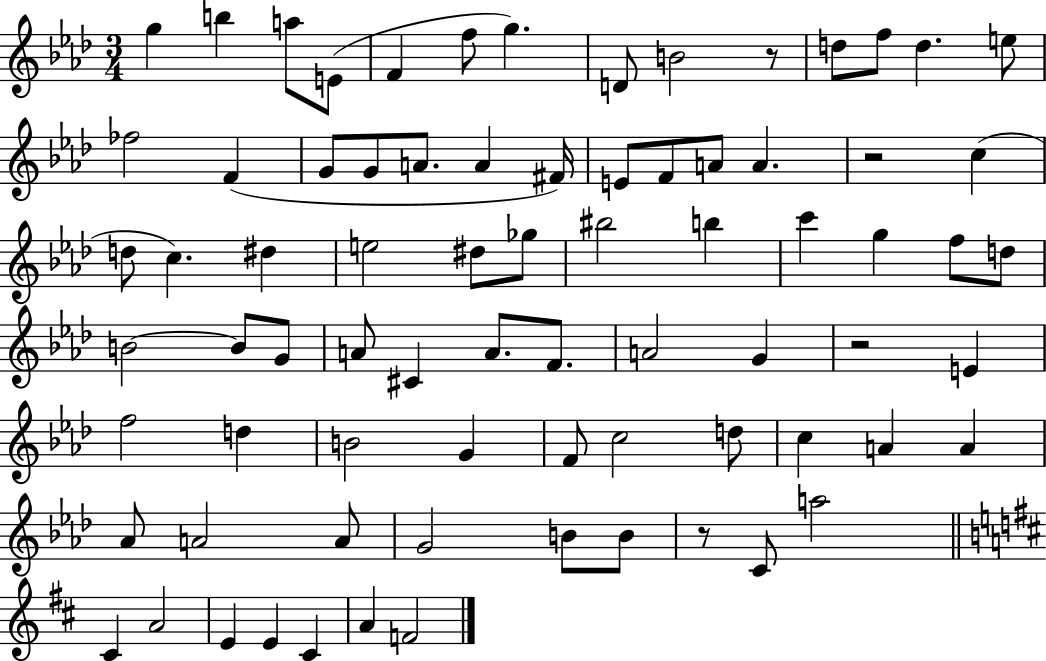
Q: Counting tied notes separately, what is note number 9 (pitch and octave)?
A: B4